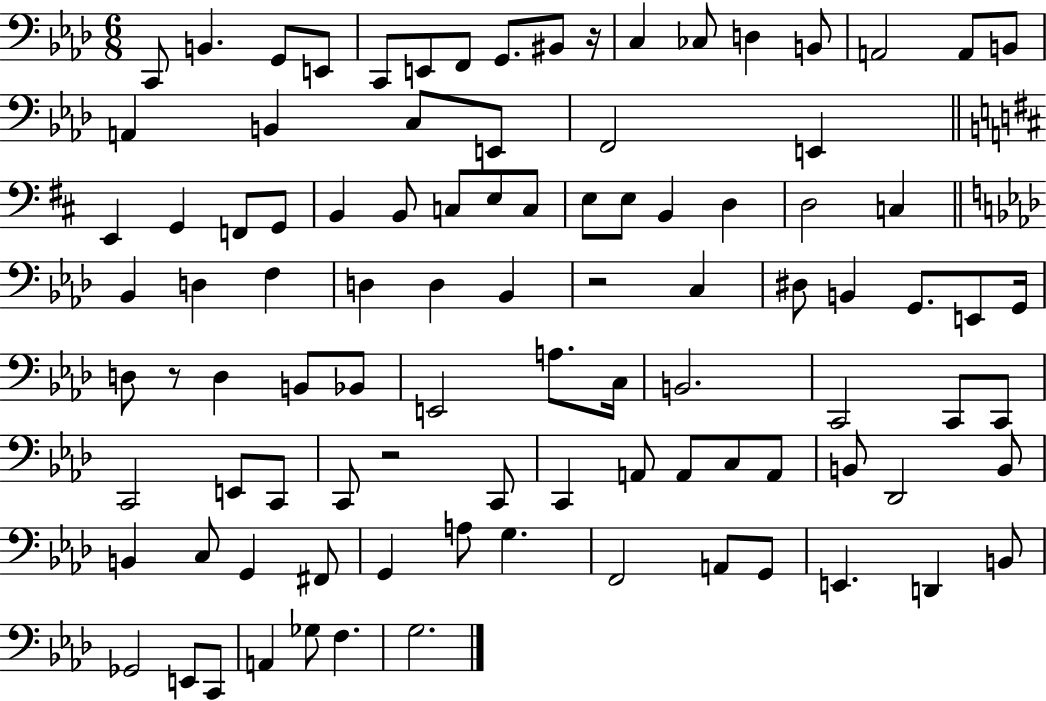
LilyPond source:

{
  \clef bass
  \numericTimeSignature
  \time 6/8
  \key aes \major
  c,8 b,4. g,8 e,8 | c,8 e,8 f,8 g,8. bis,8 r16 | c4 ces8 d4 b,8 | a,2 a,8 b,8 | \break a,4 b,4 c8 e,8 | f,2 e,4 | \bar "||" \break \key d \major e,4 g,4 f,8 g,8 | b,4 b,8 c8 e8 c8 | e8 e8 b,4 d4 | d2 c4 | \break \bar "||" \break \key aes \major bes,4 d4 f4 | d4 d4 bes,4 | r2 c4 | dis8 b,4 g,8. e,8 g,16 | \break d8 r8 d4 b,8 bes,8 | e,2 a8. c16 | b,2. | c,2 c,8 c,8 | \break c,2 e,8 c,8 | c,8 r2 c,8 | c,4 a,8 a,8 c8 a,8 | b,8 des,2 b,8 | \break b,4 c8 g,4 fis,8 | g,4 a8 g4. | f,2 a,8 g,8 | e,4. d,4 b,8 | \break ges,2 e,8 c,8 | a,4 ges8 f4. | g2. | \bar "|."
}